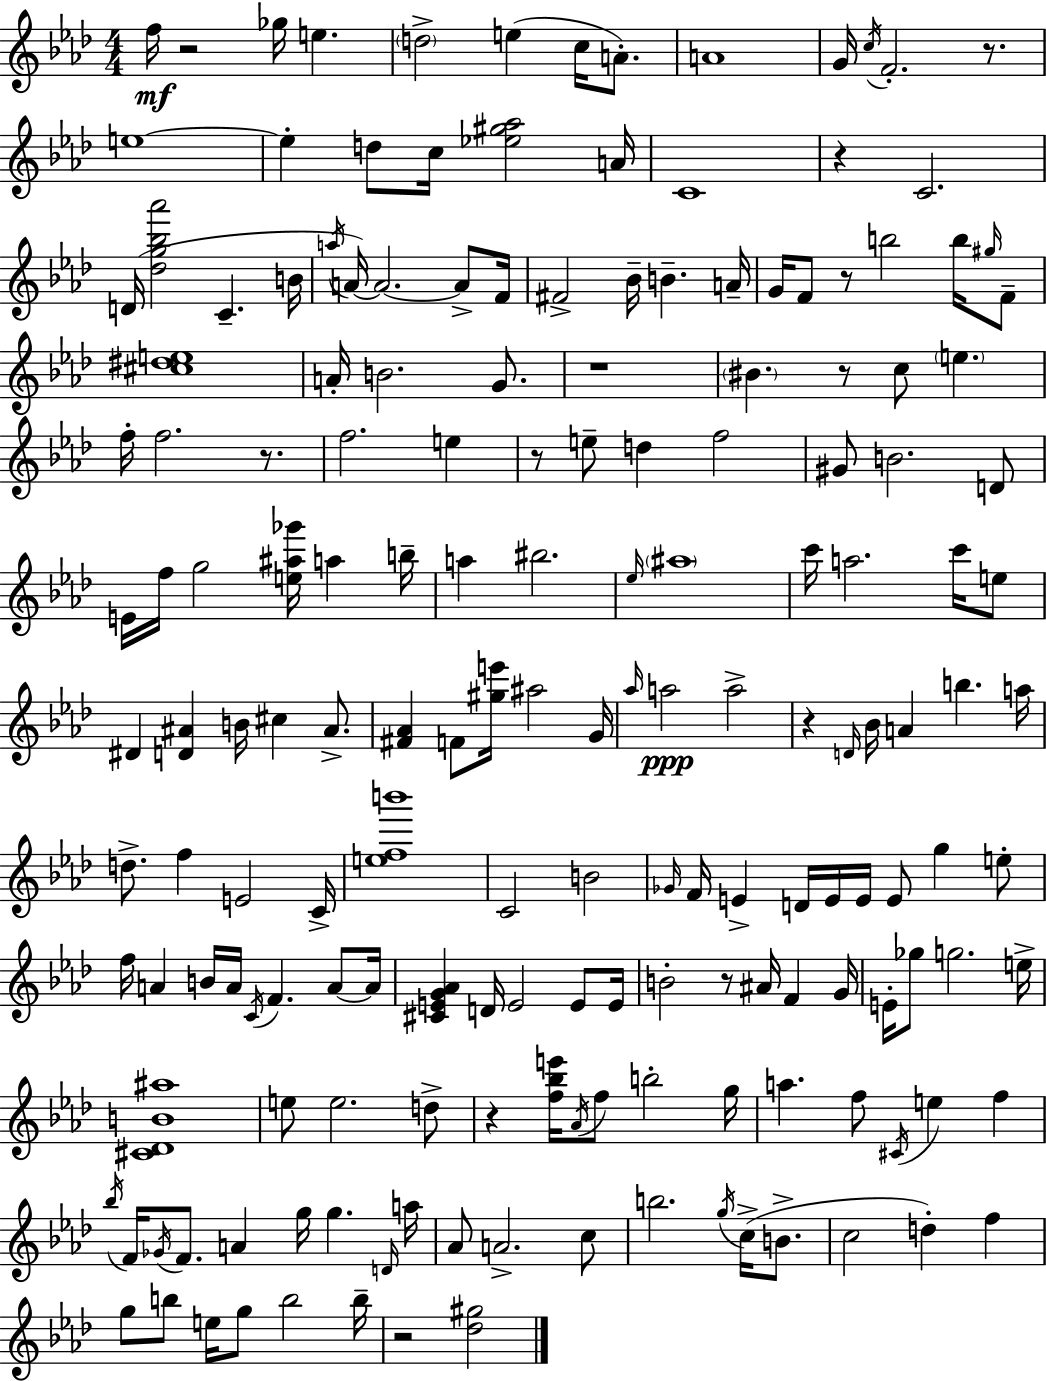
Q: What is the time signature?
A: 4/4